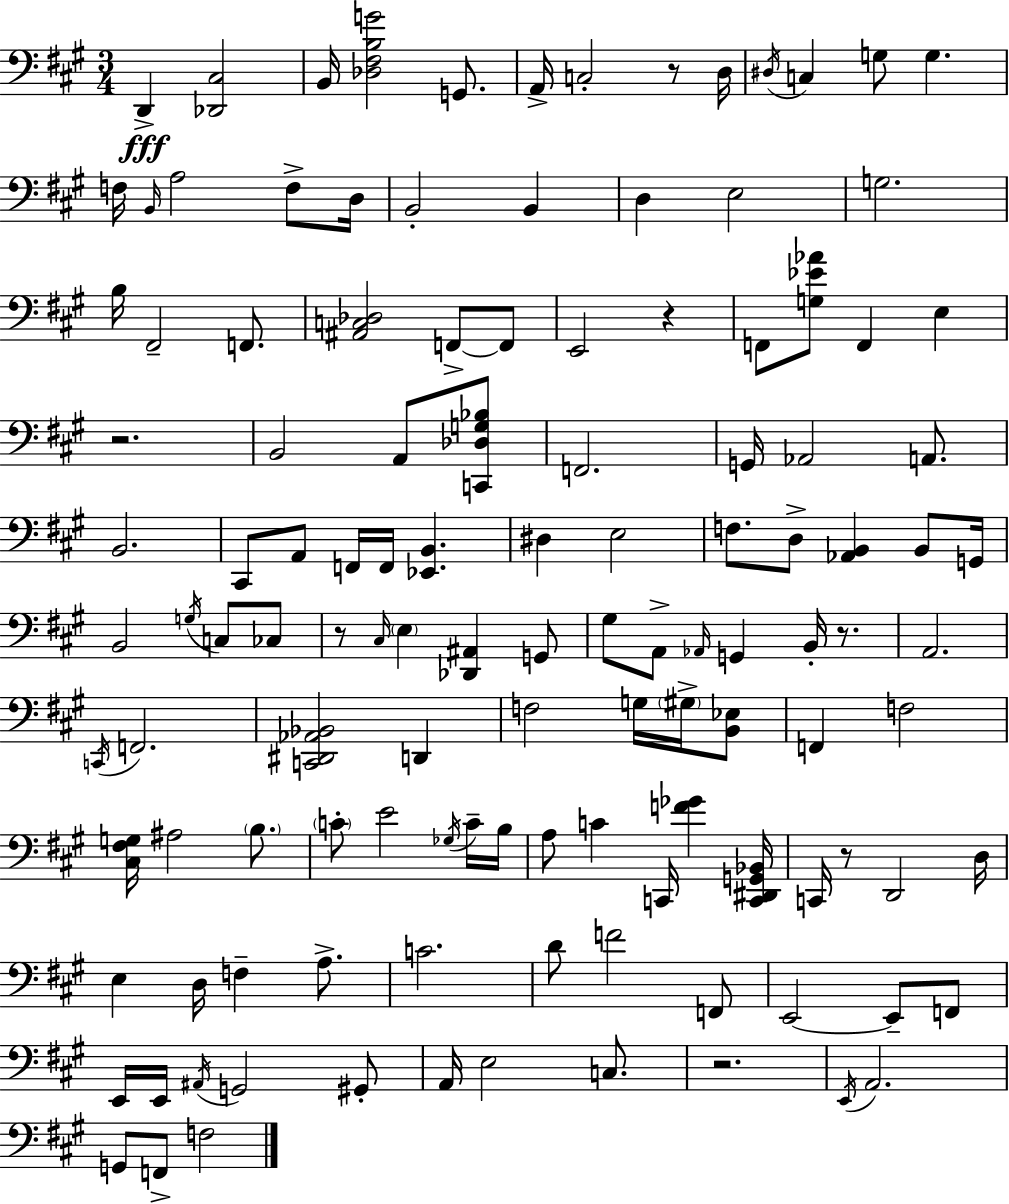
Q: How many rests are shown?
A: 7